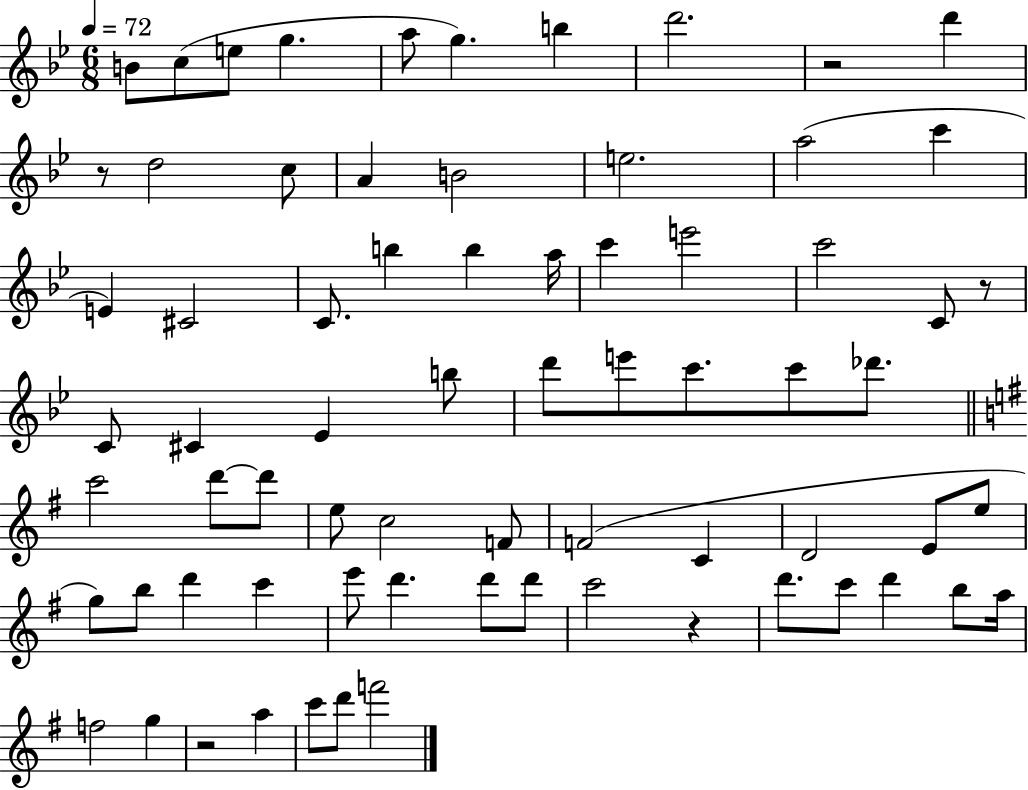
X:1
T:
M:6/8
L:1/8
Q:1/4=72
K:Bb
=B (c =e g3 | a g3) =b2 | d'6 | z4 d'2 |
z d4 c | A2 =B4 | =e6 | (a4 c'2 |
=E2) ^C4 | C3/2 =b2 =b2 a/2 | c'2 =e'4 | c'4 C z |
C ^C2 E2 =b | d' =e' c'3/2 c' _d'3/2 ||
K:Em
c'4 d'- d' | e c4 =F | (=F4 C2 | D4 E e |
g) b d'2 c'2 | e' d'3 d' d' | c'4 z2 | d'3/2 c' d'2 b a/2 |
=f4 g2 | z4 a2 | c' d' =f'4 |]